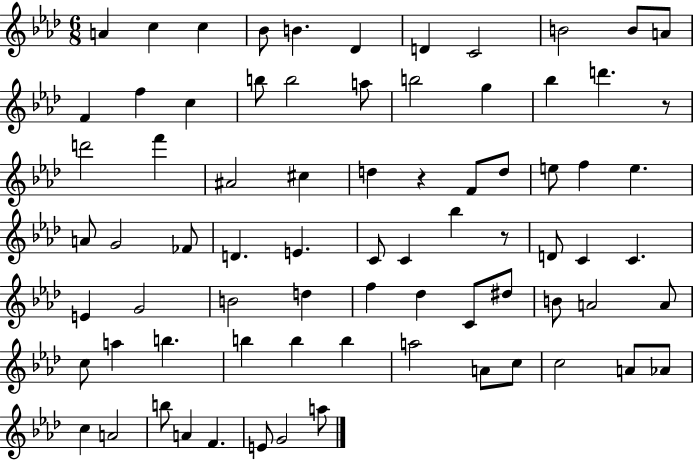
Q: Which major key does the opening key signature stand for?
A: Ab major